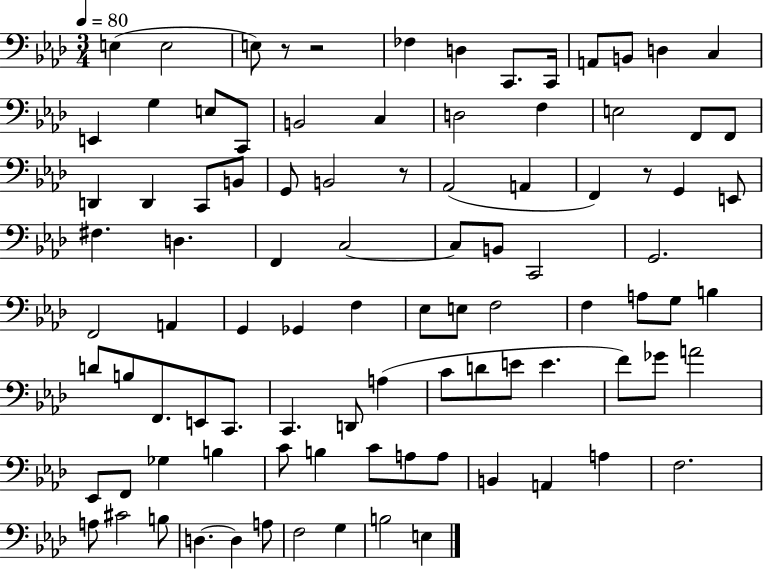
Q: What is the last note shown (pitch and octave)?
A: E3